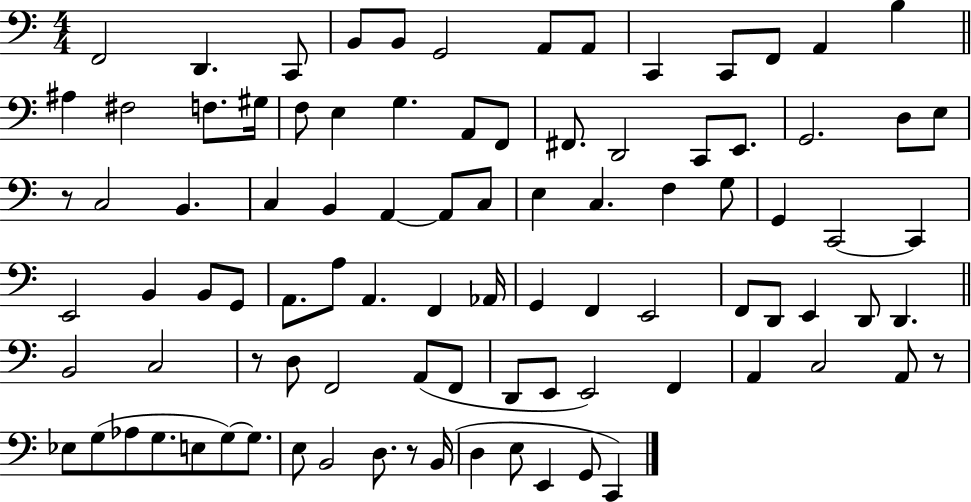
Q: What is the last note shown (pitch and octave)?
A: C2